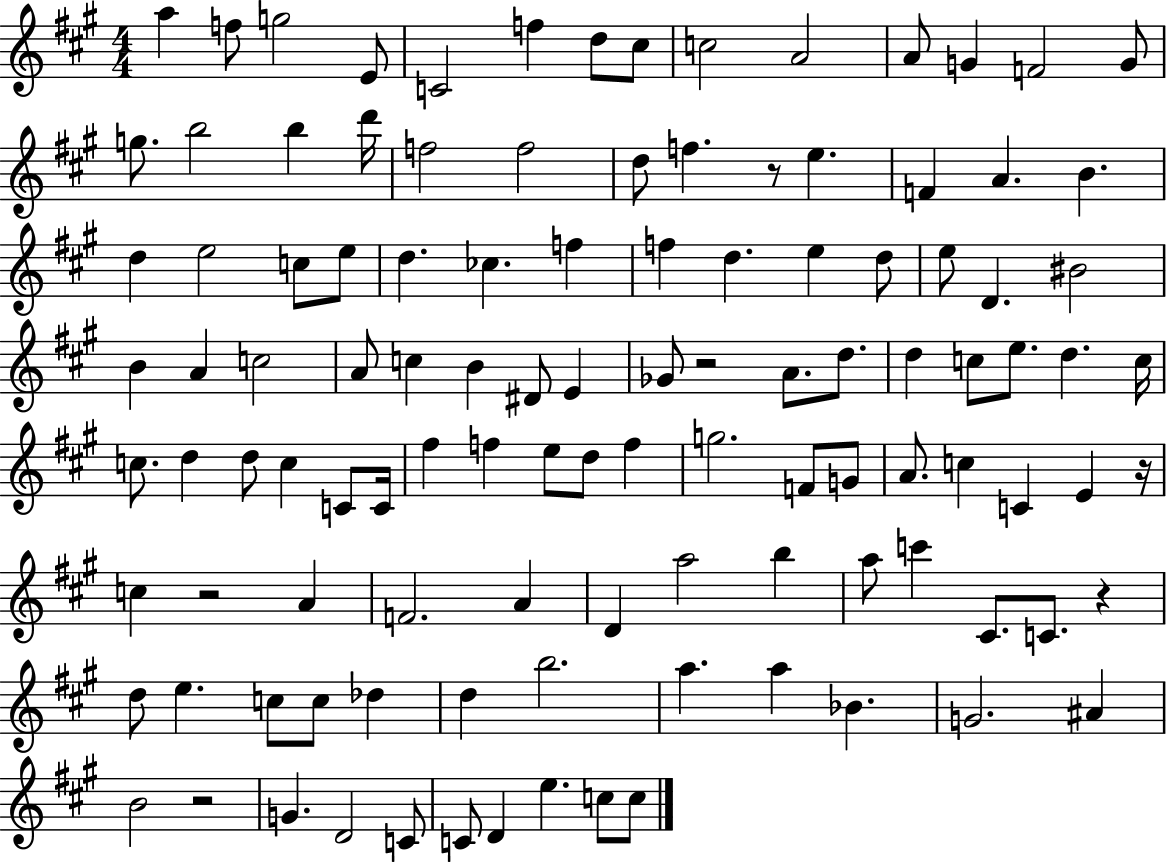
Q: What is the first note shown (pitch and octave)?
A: A5